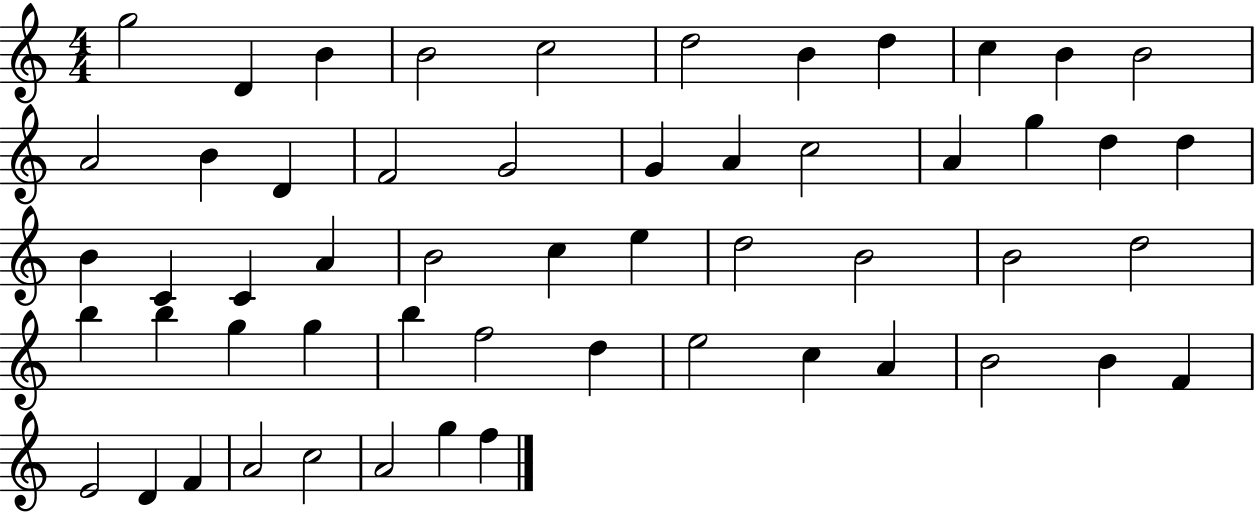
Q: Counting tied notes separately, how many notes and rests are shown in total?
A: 55